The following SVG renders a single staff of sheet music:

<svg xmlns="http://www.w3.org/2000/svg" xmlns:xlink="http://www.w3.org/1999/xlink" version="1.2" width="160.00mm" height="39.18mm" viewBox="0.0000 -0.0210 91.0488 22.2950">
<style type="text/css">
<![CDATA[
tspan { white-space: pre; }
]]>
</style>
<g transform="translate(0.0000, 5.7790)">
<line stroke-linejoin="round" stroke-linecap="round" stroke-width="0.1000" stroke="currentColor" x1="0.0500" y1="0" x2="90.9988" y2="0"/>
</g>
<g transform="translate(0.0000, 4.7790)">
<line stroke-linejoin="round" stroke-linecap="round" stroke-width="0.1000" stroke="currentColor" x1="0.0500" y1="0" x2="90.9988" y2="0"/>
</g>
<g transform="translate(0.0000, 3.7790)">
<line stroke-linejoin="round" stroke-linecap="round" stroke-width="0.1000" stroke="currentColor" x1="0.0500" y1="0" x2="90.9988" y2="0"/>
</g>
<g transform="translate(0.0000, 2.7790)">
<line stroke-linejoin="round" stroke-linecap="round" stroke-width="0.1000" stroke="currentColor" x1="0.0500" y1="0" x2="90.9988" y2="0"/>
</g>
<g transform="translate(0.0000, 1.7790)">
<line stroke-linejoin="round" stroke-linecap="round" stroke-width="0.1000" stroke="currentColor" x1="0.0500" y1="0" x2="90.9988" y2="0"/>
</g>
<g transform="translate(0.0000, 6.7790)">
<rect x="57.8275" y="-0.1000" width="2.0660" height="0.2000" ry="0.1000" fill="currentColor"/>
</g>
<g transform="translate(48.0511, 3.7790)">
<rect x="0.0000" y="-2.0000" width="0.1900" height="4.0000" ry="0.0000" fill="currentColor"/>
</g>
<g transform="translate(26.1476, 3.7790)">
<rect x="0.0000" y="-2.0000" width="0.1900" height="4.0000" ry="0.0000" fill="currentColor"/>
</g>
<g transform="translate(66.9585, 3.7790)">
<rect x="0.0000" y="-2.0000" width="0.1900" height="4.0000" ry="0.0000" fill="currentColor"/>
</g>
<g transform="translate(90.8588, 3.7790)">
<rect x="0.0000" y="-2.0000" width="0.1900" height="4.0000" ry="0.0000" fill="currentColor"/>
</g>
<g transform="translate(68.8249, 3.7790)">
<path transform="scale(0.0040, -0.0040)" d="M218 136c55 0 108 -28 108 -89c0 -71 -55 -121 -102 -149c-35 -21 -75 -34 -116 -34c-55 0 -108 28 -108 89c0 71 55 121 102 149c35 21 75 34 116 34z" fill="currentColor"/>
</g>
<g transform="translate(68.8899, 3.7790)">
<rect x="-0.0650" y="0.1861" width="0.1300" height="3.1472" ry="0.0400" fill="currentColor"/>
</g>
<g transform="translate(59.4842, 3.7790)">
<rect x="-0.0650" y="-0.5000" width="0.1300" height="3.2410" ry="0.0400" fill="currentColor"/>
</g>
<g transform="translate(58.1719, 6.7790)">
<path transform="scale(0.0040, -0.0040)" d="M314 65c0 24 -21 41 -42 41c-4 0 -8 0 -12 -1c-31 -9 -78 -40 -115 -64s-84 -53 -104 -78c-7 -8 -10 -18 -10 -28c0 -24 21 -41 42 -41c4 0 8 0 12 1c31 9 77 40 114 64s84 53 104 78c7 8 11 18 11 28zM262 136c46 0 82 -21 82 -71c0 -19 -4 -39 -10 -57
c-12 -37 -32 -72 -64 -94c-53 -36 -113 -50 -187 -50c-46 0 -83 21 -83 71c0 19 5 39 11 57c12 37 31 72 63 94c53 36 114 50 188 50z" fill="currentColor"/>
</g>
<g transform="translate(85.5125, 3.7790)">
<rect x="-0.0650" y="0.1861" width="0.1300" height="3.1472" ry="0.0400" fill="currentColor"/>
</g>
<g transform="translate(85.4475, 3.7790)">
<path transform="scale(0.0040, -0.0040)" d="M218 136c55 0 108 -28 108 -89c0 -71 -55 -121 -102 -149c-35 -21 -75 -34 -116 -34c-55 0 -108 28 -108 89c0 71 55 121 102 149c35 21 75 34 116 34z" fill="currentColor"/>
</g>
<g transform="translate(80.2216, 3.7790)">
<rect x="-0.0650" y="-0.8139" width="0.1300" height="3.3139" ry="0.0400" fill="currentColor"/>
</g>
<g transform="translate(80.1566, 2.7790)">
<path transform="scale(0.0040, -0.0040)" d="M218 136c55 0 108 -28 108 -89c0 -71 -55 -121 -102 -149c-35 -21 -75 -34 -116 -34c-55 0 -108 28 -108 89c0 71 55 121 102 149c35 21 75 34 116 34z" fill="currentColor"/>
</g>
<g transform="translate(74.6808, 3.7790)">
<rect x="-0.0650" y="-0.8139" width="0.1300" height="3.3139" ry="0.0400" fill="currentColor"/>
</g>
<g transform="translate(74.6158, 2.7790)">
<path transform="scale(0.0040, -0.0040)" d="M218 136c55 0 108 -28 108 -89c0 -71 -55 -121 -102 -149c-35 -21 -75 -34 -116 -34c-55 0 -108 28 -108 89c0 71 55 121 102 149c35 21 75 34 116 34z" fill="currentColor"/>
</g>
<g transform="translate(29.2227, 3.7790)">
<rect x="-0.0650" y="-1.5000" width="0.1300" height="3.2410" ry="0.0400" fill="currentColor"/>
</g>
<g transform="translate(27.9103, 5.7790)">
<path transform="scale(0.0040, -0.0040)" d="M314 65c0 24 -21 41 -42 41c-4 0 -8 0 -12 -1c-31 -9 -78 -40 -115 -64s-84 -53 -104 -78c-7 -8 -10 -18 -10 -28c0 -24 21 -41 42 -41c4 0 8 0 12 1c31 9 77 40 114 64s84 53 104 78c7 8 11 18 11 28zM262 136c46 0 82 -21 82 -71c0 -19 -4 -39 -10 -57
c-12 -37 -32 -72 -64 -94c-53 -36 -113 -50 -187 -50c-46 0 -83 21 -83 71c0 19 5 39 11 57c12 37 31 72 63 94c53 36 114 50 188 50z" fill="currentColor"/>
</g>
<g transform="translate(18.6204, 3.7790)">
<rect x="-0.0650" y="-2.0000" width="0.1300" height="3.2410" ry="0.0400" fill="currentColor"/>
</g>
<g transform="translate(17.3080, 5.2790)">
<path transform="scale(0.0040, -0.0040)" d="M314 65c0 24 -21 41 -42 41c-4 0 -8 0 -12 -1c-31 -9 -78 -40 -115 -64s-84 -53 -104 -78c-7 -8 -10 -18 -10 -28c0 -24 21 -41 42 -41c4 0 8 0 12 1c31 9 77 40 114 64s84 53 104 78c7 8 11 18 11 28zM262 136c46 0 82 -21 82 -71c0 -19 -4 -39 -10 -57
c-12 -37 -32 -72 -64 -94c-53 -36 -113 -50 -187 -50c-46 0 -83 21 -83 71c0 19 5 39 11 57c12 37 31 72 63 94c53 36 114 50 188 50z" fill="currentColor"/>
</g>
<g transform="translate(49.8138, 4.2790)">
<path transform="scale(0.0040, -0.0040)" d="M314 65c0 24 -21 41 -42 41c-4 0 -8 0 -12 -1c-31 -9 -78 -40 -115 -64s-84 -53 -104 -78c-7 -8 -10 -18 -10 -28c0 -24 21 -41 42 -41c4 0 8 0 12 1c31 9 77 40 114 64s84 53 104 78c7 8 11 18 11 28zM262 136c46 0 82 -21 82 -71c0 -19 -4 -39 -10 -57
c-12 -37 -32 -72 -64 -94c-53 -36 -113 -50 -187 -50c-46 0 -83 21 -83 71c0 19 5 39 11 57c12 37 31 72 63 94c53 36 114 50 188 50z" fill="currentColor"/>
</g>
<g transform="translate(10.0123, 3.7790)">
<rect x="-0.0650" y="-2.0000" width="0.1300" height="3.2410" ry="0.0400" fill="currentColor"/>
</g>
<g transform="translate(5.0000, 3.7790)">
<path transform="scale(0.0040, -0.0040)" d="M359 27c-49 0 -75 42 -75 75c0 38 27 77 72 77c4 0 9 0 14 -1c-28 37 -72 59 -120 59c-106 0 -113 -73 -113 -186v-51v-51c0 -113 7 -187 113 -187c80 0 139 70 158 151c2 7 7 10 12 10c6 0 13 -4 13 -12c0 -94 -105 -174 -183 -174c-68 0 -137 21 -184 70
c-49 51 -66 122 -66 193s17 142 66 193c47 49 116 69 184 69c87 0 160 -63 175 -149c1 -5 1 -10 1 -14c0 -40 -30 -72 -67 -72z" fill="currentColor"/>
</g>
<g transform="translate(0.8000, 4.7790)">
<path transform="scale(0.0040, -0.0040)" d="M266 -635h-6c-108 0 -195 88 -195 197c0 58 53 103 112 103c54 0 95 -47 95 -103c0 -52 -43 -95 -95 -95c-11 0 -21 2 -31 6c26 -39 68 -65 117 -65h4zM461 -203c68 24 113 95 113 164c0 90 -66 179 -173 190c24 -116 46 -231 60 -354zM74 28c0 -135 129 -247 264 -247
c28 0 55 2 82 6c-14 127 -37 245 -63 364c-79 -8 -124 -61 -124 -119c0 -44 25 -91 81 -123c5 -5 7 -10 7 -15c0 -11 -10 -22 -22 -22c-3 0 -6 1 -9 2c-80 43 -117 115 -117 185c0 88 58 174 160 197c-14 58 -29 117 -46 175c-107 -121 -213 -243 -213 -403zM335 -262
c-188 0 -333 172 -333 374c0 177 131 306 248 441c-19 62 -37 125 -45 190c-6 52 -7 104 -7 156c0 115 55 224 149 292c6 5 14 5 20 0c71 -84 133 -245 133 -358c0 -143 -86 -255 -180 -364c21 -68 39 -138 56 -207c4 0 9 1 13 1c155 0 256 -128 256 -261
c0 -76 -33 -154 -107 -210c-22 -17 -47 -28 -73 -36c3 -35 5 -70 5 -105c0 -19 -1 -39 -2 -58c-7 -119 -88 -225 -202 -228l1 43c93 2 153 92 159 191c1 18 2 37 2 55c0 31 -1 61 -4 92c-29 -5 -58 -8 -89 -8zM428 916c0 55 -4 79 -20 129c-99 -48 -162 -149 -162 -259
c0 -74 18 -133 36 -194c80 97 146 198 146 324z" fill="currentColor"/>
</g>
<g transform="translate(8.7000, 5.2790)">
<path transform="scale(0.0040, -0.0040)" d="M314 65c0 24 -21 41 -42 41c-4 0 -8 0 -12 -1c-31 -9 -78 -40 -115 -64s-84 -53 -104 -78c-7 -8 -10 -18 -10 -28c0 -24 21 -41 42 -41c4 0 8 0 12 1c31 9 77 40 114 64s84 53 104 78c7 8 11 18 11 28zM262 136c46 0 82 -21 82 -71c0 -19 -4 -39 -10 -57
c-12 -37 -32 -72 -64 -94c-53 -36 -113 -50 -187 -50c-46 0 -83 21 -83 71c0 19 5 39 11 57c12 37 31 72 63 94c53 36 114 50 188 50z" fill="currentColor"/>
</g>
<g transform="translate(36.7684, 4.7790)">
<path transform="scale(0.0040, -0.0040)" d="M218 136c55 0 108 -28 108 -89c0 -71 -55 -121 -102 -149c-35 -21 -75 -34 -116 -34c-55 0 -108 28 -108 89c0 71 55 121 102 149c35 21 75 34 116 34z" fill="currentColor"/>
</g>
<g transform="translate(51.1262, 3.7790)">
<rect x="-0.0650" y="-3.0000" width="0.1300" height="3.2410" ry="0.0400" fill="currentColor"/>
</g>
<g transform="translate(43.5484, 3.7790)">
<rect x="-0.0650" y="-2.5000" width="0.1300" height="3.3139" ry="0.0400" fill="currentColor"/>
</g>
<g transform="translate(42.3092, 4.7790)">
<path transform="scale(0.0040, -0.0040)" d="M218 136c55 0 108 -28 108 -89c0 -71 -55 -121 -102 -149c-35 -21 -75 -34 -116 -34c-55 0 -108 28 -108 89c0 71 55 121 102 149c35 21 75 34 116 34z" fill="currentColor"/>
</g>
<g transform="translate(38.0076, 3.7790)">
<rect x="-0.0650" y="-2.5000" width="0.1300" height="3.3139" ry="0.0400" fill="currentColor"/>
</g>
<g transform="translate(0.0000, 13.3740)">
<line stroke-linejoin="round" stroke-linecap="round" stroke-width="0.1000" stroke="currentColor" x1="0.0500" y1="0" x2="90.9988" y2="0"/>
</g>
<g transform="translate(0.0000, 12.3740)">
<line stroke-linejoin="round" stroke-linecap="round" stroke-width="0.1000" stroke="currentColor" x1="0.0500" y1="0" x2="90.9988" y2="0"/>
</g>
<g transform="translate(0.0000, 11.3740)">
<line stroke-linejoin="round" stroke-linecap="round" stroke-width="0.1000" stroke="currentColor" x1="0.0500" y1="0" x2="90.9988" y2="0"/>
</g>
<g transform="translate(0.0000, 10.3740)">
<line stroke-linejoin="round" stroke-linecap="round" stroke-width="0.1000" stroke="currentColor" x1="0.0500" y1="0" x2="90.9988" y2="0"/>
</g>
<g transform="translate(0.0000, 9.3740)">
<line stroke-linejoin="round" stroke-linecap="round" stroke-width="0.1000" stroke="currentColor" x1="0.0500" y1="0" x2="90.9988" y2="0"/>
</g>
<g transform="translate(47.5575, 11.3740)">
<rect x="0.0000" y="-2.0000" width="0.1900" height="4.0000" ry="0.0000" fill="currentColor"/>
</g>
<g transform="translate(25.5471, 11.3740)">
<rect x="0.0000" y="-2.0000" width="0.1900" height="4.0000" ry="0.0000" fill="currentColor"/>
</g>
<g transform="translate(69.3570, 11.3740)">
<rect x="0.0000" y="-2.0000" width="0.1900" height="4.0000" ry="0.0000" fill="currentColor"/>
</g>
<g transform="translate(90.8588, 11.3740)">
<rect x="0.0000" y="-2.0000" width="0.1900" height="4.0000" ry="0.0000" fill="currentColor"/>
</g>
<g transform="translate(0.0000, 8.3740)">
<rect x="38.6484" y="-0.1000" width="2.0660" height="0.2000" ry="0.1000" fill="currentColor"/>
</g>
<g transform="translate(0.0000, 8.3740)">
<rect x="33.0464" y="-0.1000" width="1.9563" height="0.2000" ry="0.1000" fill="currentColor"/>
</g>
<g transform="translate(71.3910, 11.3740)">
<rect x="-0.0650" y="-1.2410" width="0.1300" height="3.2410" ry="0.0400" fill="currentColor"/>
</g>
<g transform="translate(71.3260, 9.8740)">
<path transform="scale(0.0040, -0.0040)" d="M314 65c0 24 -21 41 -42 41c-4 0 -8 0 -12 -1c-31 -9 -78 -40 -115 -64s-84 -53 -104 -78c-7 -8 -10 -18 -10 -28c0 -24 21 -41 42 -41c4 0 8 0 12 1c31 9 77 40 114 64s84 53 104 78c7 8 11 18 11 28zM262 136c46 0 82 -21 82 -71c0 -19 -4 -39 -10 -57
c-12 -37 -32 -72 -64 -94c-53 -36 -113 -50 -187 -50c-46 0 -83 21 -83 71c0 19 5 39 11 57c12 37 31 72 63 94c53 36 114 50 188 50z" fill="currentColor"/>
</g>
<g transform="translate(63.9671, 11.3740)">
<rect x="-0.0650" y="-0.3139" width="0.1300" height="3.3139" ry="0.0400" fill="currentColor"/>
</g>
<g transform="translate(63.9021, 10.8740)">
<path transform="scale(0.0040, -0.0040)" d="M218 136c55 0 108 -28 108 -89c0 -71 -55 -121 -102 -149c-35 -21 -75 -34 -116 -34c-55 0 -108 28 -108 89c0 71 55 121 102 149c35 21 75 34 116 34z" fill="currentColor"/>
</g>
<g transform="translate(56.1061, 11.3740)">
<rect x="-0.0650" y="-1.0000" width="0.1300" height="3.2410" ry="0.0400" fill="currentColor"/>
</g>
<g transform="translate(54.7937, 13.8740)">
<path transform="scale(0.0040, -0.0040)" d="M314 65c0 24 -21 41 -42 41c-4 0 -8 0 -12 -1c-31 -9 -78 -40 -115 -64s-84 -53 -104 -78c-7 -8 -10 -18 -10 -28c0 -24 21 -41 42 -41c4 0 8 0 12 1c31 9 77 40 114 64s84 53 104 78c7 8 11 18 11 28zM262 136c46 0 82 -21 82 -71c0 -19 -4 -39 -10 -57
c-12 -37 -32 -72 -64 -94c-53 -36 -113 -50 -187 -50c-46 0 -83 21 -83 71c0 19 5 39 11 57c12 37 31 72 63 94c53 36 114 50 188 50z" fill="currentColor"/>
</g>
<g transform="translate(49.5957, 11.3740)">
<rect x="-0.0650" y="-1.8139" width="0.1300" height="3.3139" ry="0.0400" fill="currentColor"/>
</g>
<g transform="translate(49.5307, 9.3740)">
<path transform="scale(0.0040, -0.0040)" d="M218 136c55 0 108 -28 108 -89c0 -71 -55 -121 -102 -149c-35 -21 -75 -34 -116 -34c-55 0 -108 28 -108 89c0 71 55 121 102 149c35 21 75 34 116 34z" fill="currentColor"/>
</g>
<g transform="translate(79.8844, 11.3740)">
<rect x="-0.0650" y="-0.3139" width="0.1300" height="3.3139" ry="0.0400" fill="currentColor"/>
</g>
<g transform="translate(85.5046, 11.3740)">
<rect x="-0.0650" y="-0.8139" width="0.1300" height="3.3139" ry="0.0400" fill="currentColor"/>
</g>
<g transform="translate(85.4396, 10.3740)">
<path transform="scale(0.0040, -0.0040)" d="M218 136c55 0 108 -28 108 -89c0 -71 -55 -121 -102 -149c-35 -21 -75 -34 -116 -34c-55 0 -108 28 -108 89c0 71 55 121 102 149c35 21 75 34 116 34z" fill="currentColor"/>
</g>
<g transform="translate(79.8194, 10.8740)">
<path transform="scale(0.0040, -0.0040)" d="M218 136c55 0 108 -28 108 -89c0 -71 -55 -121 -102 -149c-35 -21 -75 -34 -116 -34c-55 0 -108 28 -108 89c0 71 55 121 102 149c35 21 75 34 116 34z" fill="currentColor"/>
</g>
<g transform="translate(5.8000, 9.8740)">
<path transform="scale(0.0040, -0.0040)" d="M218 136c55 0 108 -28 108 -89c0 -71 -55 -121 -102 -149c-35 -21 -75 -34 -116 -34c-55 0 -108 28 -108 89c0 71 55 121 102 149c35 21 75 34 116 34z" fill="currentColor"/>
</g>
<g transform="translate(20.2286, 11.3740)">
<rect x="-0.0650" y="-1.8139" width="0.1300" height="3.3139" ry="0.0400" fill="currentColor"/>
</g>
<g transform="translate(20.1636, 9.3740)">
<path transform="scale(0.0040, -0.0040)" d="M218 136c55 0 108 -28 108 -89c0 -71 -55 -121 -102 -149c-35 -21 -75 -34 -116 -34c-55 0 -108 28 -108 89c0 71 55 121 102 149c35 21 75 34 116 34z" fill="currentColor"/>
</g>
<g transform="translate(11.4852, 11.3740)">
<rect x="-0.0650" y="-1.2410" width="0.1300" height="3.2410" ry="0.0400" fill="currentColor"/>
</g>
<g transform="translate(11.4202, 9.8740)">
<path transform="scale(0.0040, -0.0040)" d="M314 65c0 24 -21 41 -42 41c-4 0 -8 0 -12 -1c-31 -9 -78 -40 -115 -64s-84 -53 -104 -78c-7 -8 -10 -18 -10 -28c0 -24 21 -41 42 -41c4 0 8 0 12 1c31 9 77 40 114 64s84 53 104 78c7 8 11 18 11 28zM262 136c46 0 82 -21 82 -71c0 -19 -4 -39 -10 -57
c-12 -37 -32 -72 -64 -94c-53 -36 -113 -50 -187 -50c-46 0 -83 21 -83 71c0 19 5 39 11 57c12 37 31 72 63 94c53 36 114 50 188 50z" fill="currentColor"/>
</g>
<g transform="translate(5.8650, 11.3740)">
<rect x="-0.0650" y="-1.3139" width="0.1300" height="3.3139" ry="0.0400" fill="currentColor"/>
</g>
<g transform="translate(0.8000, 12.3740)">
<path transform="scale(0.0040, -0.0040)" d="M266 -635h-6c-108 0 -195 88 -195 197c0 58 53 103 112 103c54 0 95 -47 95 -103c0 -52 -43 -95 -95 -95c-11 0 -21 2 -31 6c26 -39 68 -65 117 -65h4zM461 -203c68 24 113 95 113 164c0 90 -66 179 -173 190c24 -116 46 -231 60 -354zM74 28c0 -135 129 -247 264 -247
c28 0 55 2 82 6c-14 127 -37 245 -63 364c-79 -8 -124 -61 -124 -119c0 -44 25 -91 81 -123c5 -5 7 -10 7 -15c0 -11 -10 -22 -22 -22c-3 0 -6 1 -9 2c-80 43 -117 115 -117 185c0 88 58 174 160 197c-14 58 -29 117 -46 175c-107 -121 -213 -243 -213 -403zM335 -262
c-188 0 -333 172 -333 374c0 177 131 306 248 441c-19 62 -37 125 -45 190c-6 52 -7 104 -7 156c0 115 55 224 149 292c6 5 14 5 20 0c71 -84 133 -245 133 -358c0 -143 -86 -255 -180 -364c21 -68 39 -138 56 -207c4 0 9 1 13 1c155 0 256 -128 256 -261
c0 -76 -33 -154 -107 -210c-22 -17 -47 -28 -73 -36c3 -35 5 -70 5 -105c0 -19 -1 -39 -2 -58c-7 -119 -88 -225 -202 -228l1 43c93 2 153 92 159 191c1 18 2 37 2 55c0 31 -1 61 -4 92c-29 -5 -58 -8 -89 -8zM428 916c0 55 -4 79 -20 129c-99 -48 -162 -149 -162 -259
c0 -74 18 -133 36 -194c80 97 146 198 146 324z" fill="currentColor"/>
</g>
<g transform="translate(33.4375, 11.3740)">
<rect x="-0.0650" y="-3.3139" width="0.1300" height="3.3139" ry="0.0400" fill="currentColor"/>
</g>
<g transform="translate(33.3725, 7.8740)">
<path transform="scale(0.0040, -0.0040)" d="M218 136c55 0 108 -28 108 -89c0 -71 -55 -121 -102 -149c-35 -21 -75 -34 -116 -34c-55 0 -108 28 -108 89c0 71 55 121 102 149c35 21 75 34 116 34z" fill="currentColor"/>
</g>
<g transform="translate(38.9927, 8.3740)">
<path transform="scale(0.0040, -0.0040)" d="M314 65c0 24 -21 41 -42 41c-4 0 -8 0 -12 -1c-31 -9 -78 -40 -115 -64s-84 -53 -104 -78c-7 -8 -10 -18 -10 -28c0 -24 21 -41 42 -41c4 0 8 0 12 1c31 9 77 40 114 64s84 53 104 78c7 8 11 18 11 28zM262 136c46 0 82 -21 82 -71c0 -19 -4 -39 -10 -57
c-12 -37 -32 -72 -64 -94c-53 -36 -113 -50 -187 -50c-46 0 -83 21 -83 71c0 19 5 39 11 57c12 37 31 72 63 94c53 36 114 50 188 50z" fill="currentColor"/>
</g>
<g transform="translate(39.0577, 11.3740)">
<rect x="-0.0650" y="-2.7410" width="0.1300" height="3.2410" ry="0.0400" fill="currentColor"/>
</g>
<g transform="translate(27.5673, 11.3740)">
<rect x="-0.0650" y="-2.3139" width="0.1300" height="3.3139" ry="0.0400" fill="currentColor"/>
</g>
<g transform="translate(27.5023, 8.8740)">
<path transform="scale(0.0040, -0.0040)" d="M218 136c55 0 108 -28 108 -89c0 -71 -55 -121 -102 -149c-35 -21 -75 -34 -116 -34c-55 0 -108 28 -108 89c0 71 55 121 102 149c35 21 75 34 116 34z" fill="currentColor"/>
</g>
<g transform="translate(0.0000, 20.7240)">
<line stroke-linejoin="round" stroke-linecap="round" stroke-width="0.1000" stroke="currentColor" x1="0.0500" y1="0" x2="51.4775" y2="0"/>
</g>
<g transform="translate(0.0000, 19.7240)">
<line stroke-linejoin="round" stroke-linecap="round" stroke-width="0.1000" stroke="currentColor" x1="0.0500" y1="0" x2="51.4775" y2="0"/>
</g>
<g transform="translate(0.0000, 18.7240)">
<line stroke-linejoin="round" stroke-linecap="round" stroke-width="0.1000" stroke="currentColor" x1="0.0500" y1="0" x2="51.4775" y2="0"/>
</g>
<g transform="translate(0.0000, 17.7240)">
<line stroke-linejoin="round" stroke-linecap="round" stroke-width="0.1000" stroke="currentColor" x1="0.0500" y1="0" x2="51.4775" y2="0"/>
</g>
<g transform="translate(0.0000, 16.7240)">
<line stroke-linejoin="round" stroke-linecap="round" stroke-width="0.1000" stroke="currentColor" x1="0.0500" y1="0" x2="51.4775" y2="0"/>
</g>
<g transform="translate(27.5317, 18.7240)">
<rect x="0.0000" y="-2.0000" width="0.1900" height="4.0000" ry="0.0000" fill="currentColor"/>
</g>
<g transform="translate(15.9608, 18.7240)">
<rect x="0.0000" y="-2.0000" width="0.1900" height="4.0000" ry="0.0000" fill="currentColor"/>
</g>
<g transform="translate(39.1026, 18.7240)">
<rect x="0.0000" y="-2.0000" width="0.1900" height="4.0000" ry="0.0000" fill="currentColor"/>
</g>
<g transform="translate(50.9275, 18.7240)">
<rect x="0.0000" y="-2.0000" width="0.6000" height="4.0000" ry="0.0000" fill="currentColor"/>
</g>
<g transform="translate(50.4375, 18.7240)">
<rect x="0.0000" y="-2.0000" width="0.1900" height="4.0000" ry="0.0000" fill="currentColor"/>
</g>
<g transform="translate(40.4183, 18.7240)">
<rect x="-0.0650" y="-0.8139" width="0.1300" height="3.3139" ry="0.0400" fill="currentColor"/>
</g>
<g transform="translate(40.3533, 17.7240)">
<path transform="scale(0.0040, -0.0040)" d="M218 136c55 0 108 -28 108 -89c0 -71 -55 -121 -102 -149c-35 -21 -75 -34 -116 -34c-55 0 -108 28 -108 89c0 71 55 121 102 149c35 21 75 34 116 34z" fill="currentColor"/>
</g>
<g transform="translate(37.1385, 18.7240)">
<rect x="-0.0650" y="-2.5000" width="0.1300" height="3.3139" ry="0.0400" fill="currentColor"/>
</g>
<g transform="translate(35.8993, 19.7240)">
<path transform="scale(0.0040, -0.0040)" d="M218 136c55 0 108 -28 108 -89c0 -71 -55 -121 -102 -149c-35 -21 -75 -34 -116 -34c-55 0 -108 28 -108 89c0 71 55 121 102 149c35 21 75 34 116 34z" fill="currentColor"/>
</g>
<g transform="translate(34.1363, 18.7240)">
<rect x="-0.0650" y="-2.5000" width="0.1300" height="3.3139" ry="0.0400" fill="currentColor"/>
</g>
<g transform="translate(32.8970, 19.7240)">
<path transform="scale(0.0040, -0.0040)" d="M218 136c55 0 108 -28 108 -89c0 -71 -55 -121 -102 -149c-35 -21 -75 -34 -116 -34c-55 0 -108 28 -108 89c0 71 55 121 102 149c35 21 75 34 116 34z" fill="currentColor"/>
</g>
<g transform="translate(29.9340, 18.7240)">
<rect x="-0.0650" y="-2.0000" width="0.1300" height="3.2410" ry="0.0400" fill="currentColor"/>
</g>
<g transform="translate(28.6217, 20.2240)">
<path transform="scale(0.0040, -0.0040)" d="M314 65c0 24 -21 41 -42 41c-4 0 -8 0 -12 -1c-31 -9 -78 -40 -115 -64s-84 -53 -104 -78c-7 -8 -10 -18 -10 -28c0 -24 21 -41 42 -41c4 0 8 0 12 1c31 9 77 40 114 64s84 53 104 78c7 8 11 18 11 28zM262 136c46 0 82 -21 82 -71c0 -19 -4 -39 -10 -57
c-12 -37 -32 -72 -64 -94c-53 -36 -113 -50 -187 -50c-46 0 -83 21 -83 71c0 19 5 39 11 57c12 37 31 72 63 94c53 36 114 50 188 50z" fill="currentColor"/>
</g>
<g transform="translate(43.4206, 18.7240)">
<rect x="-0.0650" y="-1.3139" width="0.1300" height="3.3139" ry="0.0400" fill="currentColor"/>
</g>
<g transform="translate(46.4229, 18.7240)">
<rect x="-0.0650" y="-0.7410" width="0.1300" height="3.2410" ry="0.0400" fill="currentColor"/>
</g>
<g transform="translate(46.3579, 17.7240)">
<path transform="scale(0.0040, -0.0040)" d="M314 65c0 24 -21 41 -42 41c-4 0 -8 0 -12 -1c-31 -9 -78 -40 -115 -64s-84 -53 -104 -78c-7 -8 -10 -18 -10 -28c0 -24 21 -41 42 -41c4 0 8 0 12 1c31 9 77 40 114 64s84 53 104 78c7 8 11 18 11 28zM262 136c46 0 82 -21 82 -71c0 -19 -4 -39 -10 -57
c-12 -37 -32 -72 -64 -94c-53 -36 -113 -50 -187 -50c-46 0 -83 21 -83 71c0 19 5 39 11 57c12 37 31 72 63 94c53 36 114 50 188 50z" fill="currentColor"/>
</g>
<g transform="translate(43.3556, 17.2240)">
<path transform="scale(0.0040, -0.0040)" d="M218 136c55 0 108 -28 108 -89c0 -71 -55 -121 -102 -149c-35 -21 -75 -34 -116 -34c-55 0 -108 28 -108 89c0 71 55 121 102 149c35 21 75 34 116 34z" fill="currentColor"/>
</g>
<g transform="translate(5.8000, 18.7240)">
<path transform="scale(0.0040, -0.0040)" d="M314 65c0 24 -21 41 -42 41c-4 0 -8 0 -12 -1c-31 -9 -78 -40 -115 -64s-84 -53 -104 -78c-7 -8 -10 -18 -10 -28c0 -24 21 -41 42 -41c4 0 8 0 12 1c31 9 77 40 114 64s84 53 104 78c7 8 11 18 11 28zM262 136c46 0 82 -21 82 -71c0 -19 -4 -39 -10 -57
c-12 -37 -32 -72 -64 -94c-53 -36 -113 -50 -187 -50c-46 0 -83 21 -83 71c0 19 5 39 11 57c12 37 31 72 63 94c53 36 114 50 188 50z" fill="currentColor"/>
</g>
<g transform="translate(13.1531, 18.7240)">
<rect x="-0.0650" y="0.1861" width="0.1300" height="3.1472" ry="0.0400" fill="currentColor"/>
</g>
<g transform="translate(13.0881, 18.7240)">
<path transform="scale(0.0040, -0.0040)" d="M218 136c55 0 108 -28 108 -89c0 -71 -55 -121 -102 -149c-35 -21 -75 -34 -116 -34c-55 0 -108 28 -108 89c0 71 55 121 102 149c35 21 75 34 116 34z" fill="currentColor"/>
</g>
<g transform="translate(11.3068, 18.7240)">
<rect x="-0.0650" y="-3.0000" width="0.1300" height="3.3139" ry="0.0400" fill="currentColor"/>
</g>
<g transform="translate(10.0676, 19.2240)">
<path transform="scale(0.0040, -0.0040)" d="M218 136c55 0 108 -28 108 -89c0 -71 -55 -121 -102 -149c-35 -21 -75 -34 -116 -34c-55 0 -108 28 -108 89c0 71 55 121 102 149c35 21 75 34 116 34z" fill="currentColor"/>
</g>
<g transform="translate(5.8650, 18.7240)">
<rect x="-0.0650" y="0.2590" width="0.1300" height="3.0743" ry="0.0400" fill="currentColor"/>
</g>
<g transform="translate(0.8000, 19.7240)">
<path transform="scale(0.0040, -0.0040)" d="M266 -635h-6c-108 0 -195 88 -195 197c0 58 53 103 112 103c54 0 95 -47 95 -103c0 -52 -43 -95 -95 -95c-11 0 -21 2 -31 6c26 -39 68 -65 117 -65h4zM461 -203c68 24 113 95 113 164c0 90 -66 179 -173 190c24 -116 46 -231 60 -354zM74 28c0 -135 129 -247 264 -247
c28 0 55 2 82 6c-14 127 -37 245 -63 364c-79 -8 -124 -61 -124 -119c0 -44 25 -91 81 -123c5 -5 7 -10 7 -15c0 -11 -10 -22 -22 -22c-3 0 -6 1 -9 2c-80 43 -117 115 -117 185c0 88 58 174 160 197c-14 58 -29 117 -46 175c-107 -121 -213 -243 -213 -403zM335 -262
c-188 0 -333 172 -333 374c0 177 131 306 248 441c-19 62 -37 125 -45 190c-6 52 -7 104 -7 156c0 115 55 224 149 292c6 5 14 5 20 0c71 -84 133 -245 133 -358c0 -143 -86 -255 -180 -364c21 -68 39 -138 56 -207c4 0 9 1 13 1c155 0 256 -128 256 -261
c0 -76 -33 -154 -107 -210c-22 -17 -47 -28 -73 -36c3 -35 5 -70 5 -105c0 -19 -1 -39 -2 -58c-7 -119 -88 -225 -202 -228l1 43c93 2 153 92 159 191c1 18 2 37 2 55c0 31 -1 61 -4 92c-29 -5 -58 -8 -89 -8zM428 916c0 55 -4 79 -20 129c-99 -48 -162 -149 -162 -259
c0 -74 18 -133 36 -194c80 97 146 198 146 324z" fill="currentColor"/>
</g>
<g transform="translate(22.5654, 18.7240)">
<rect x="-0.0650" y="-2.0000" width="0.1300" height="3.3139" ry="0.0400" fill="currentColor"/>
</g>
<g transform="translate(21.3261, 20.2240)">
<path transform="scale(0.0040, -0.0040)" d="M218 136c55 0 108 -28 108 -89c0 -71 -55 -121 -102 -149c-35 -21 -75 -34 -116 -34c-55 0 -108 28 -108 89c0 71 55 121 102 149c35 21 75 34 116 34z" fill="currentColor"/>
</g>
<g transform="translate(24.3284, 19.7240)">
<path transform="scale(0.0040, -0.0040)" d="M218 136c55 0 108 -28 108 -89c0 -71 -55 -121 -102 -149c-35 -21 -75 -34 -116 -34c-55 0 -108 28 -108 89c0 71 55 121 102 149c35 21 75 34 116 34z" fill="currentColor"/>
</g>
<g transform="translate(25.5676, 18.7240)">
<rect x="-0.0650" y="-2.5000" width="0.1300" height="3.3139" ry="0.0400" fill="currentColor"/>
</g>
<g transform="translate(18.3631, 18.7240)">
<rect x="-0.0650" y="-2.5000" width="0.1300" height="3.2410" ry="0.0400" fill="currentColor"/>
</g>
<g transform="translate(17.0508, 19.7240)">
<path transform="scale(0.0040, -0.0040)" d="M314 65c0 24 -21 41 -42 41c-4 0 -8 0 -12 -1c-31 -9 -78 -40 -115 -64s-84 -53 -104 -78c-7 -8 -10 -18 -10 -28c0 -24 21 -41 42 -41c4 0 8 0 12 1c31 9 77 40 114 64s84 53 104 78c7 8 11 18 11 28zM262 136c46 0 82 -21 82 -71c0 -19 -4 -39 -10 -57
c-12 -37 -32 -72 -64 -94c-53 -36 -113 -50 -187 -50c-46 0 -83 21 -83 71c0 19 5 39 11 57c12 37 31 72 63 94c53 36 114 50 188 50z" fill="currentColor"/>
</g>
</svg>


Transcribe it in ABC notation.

X:1
T:
M:C
L:1/8
K:C
F4 F4 | E4 G2 G2 | A4 C4 | B2 d2 d2 B2 |
e2 e4 f2 | g2 b2 a4 | f2 D4 c2 | e4 c2 d2 |
B4 A2 B2 | G4 F2 G2 | F4 G2 G2 | d2 e2 d4 |]